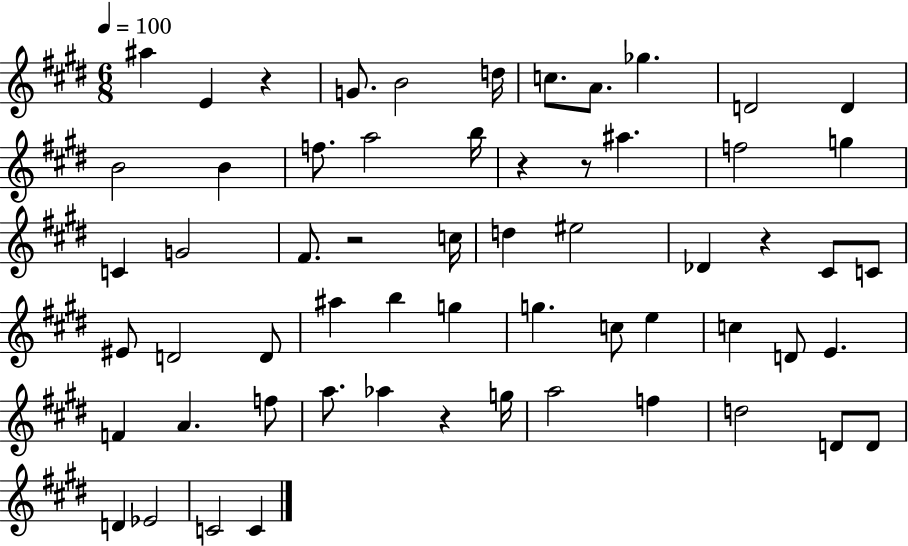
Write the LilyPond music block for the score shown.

{
  \clef treble
  \numericTimeSignature
  \time 6/8
  \key e \major
  \tempo 4 = 100
  ais''4 e'4 r4 | g'8. b'2 d''16 | c''8. a'8. ges''4. | d'2 d'4 | \break b'2 b'4 | f''8. a''2 b''16 | r4 r8 ais''4. | f''2 g''4 | \break c'4 g'2 | fis'8. r2 c''16 | d''4 eis''2 | des'4 r4 cis'8 c'8 | \break eis'8 d'2 d'8 | ais''4 b''4 g''4 | g''4. c''8 e''4 | c''4 d'8 e'4. | \break f'4 a'4. f''8 | a''8. aes''4 r4 g''16 | a''2 f''4 | d''2 d'8 d'8 | \break d'4 ees'2 | c'2 c'4 | \bar "|."
}